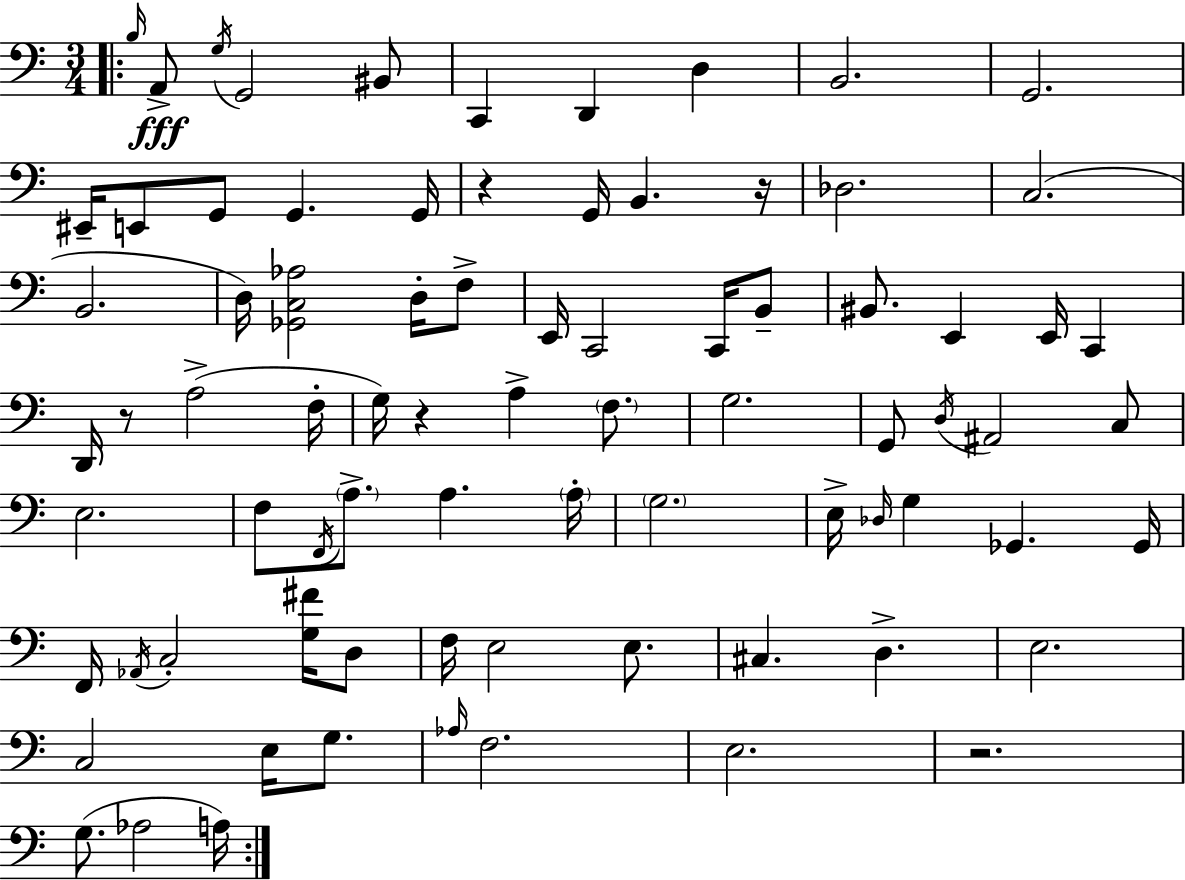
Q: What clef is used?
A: bass